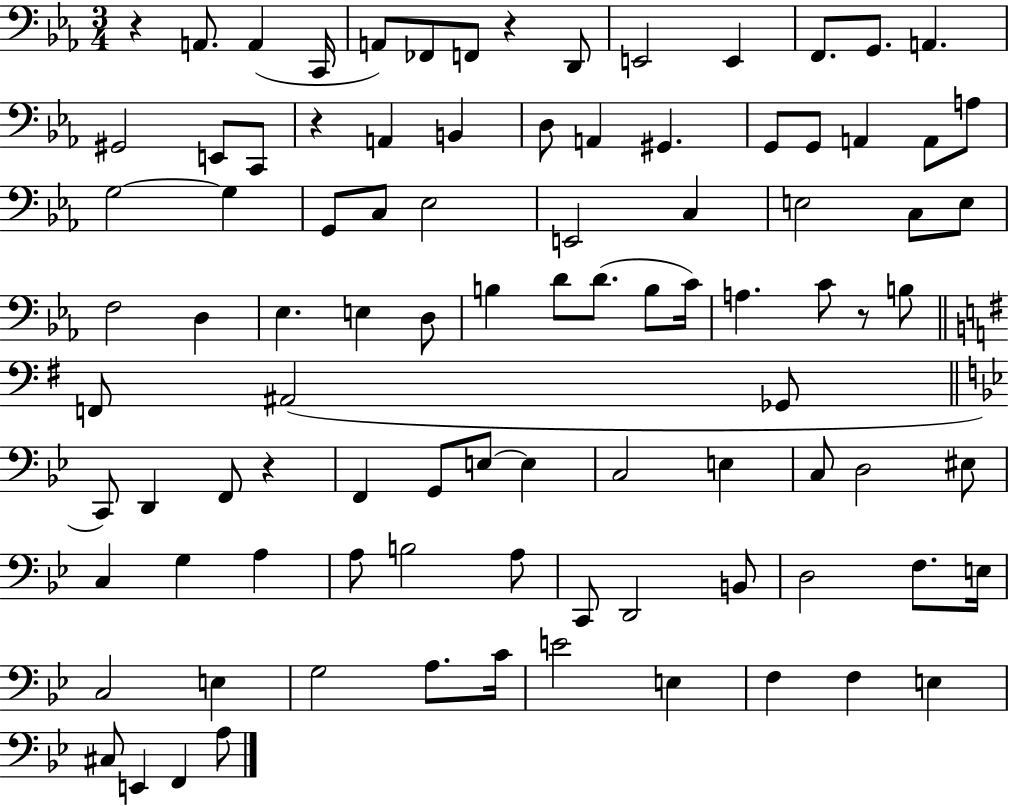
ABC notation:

X:1
T:
M:3/4
L:1/8
K:Eb clef=bass
z2 =A,,3/2 (=A,,2 C,,/2 | =A,,) _F,, =F,, z2 D,, | =E,,4 =E,,2 | F,,3/2 G,,3/2 =A,,3 |
^G,,4 =E,, C,, | z2 =A,,2 =B,,2 | D, =A,,2 ^G,,3 | G,, G,, =A,,2 =A,, =A, |
G,4- G,2 | G,, C, E,4 | =E,,4 C,2 | =E,4 C, =E, |
F,4 D,2 | E,3 =E,2 D, | =B,2 D (D3/2 =B, C/2) | =A,3 C z =B, ||
K:G clef=bass
=F,, (^A,,4 _G,, ||
K:Bb clef=bass
C,,) D,,2 F,, z2 | F,,2 G,, =E,- =E,2 | C,4 =E,2 | C, D,4 ^E, |
C,2 G,2 A,2 | A, =B,4 A, | C,, D,,4 =B,, | D,4 F,3/2 =E,/2 |
C,4 =E,2 | G,4 A,3/2 C/2 | =E4 =E,2 | F,2 F,2 =E,2 |
^C, =E,,2 F,,2 A, |]